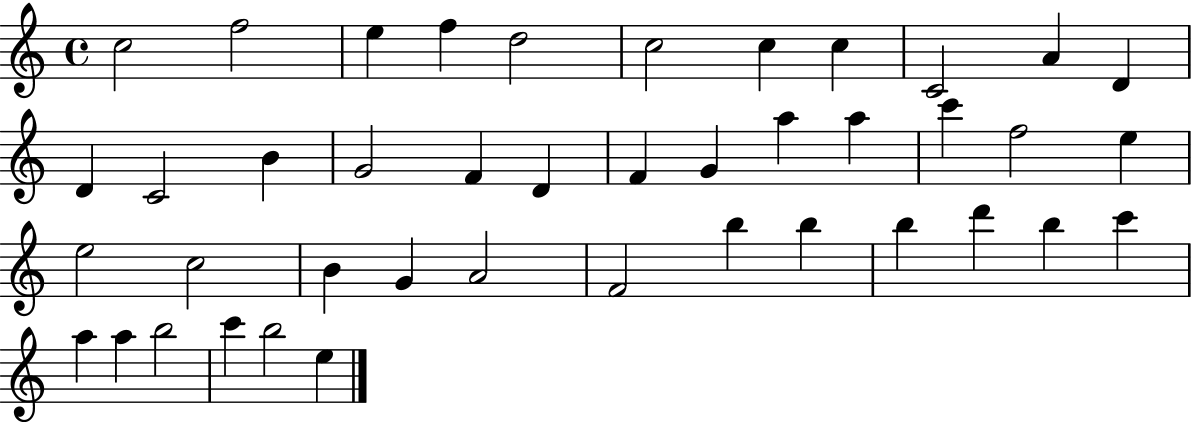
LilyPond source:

{
  \clef treble
  \time 4/4
  \defaultTimeSignature
  \key c \major
  c''2 f''2 | e''4 f''4 d''2 | c''2 c''4 c''4 | c'2 a'4 d'4 | \break d'4 c'2 b'4 | g'2 f'4 d'4 | f'4 g'4 a''4 a''4 | c'''4 f''2 e''4 | \break e''2 c''2 | b'4 g'4 a'2 | f'2 b''4 b''4 | b''4 d'''4 b''4 c'''4 | \break a''4 a''4 b''2 | c'''4 b''2 e''4 | \bar "|."
}